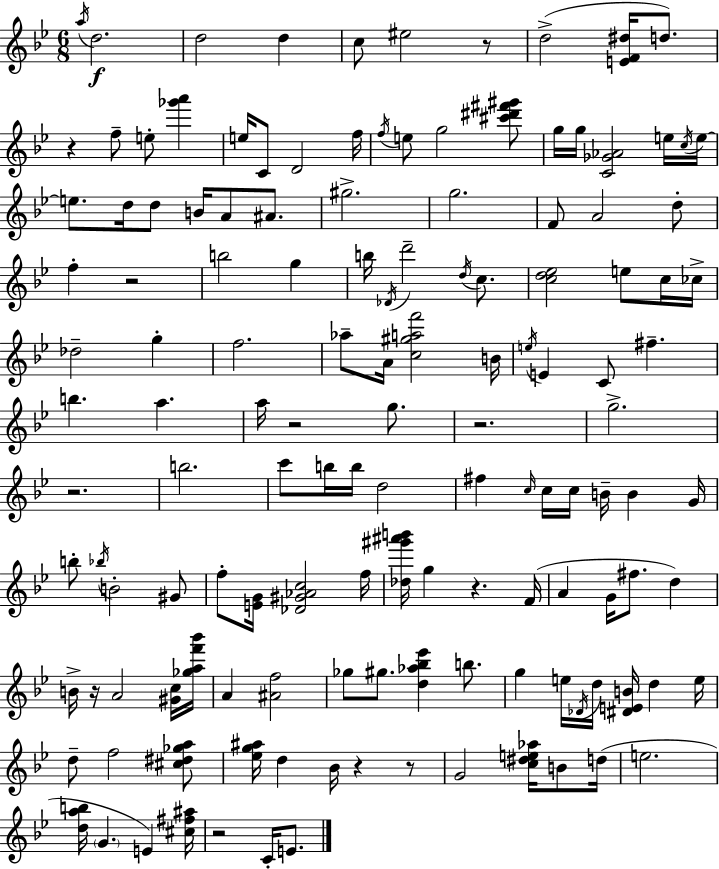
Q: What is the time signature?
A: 6/8